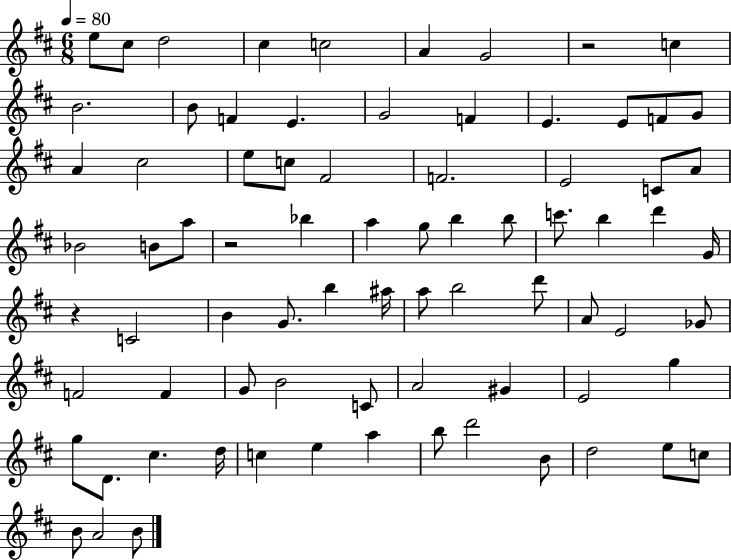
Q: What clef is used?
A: treble